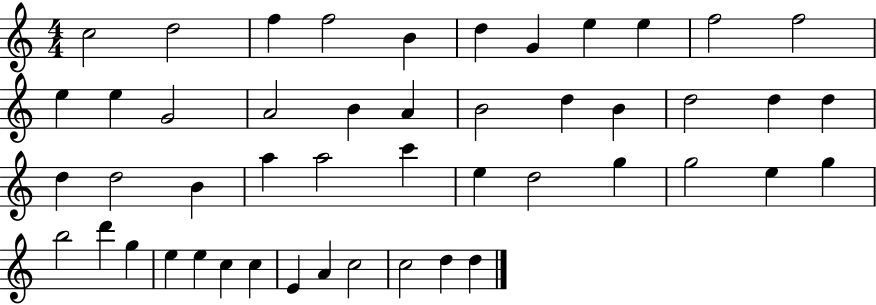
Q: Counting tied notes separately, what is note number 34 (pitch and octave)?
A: E5